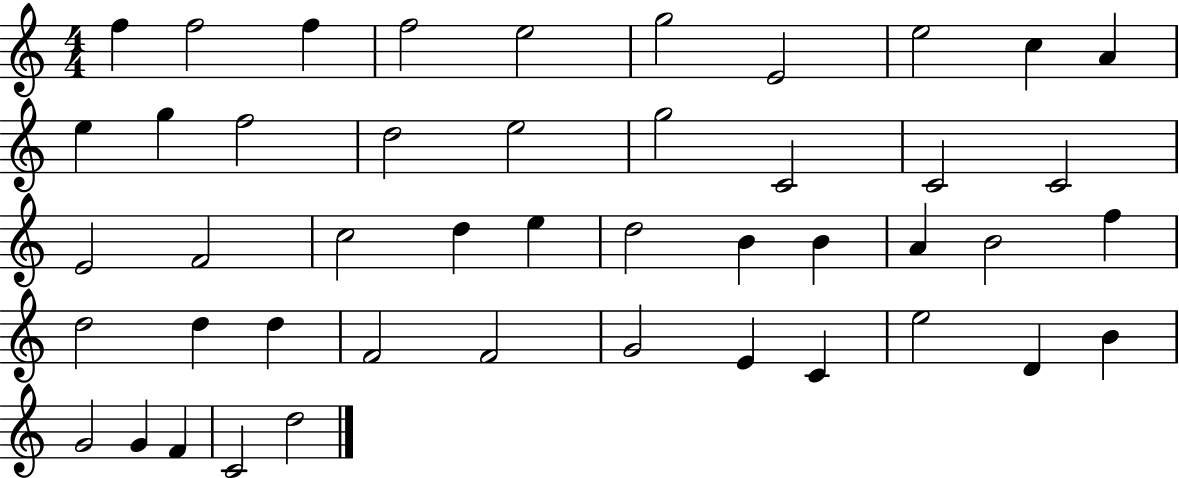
F5/q F5/h F5/q F5/h E5/h G5/h E4/h E5/h C5/q A4/q E5/q G5/q F5/h D5/h E5/h G5/h C4/h C4/h C4/h E4/h F4/h C5/h D5/q E5/q D5/h B4/q B4/q A4/q B4/h F5/q D5/h D5/q D5/q F4/h F4/h G4/h E4/q C4/q E5/h D4/q B4/q G4/h G4/q F4/q C4/h D5/h